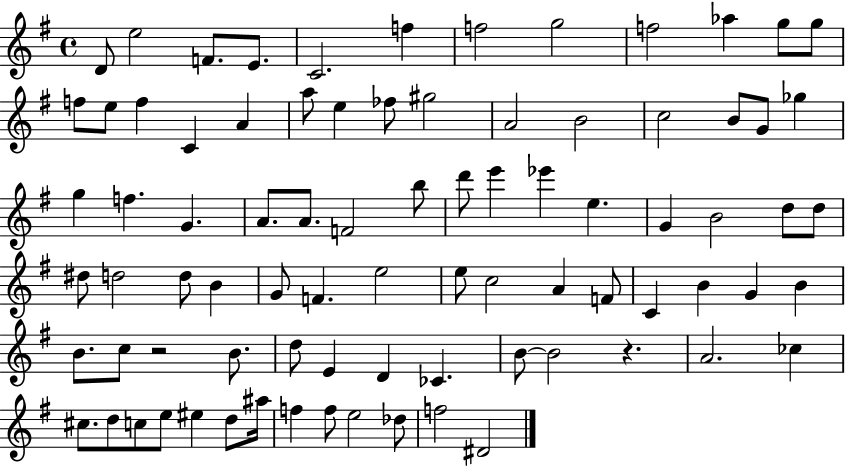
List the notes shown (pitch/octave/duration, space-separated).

D4/e E5/h F4/e. E4/e. C4/h. F5/q F5/h G5/h F5/h Ab5/q G5/e G5/e F5/e E5/e F5/q C4/q A4/q A5/e E5/q Fb5/e G#5/h A4/h B4/h C5/h B4/e G4/e Gb5/q G5/q F5/q. G4/q. A4/e. A4/e. F4/h B5/e D6/e E6/q Eb6/q E5/q. G4/q B4/h D5/e D5/e D#5/e D5/h D5/e B4/q G4/e F4/q. E5/h E5/e C5/h A4/q F4/e C4/q B4/q G4/q B4/q B4/e. C5/e R/h B4/e. D5/e E4/q D4/q Cb4/q. B4/e B4/h R/q. A4/h. Cb5/q C#5/e. D5/e C5/e E5/e E#5/q D5/e A#5/s F5/q F5/e E5/h Db5/e F5/h D#4/h